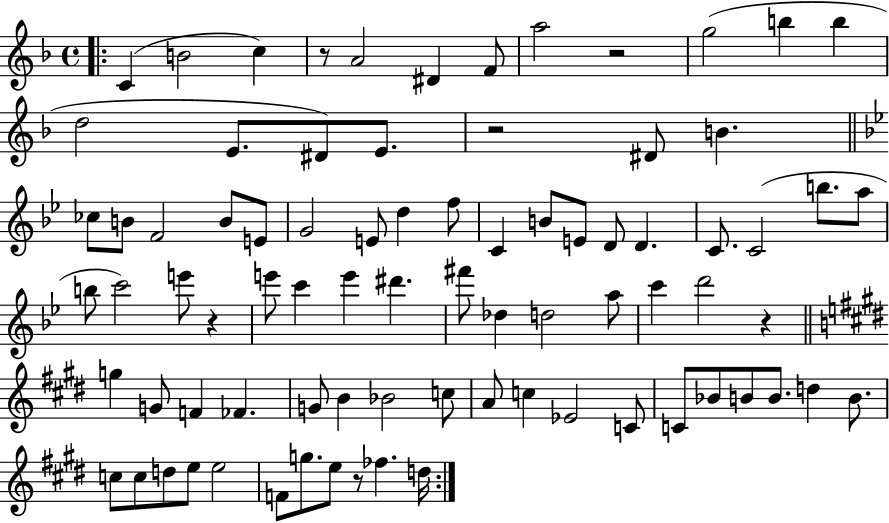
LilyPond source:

{
  \clef treble
  \time 4/4
  \defaultTimeSignature
  \key f \major
  \repeat volta 2 { \bar ".|:" c'4( b'2 c''4) | r8 a'2 dis'4 f'8 | a''2 r2 | g''2( b''4 b''4 | \break d''2 e'8. dis'8) e'8. | r2 dis'8 b'4. | \bar "||" \break \key g \minor ces''8 b'8 f'2 b'8 e'8 | g'2 e'8 d''4 f''8 | c'4 b'8 e'8 d'8 d'4. | c'8. c'2( b''8. a''8 | \break b''8 c'''2) e'''8 r4 | e'''8 c'''4 e'''4 dis'''4. | fis'''8 des''4 d''2 a''8 | c'''4 d'''2 r4 | \break \bar "||" \break \key e \major g''4 g'8 f'4 fes'4. | g'8 b'4 bes'2 c''8 | a'8 c''4 ees'2 c'8 | c'8 bes'8 b'8 b'8. d''4 b'8. | \break c''8 c''8 d''8 e''8 e''2 | f'8 g''8. e''8 r8 fes''4. d''16 | }
}